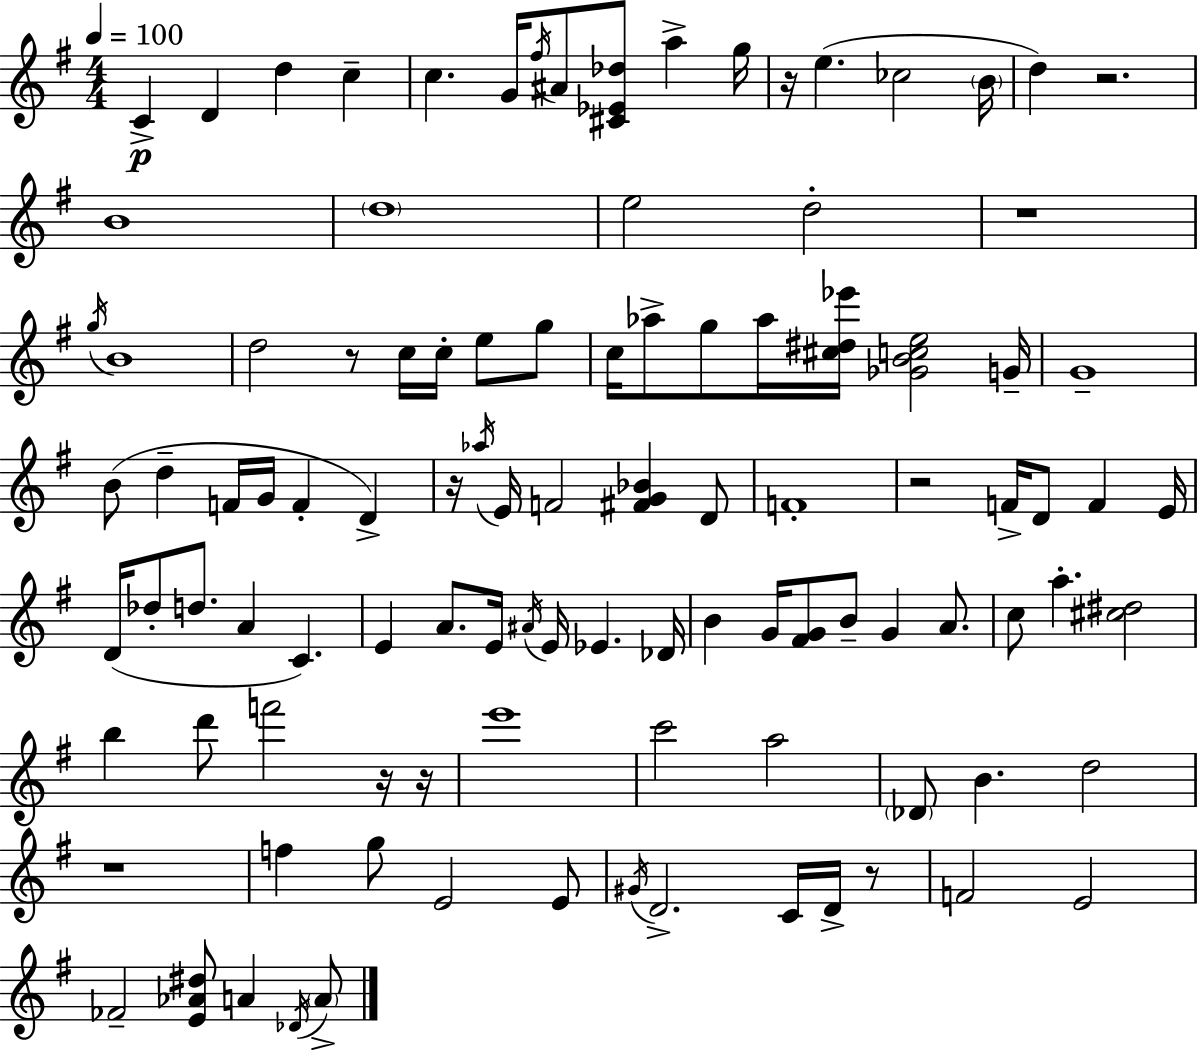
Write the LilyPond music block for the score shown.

{
  \clef treble
  \numericTimeSignature
  \time 4/4
  \key e \minor
  \tempo 4 = 100
  c'4->\p d'4 d''4 c''4-- | c''4. g'16 \acciaccatura { fis''16 } ais'8 <cis' ees' des''>8 a''4-> g''16 | r16 e''4.( ces''2 \parenthesize b'16 | d''4) r2. | \break b'1 | \parenthesize d''1 | e''2 d''2-. | r1 | \break \acciaccatura { g''16 } b'1 | d''2 r8 c''16 c''16-. e''8 g''8 | c''16 aes''8-> g''8 aes''16 <cis'' dis'' ees'''>16 <ges' b' c'' e''>2 g'16-- | g'1-- | \break b'8( d''4-- f'16 g'16 f'4-. d'4->) | r16 \acciaccatura { aes''16 } e'16 f'2 <fis' g' bes'>4 d'8 | f'1-. | r2 f'16-> d'8 f'4 e'16 | \break d'16( des''8-. d''8. a'4 c'4.) | e'4 a'8. e'16 \acciaccatura { ais'16 } e'16 ees'4. des'16 | b'4 g'16 <fis' g'>8 b'8-- g'4 a'8. | c''8 a''4.-. <cis'' dis''>2 | \break b''4 d'''8 f'''2 r16 r16 | e'''1 | c'''2 a''2 | \parenthesize des'8 b'4. d''2 | \break r1 | f''4 g''8 e'2 e'8 | \acciaccatura { gis'16 } d'2.-> c'16 d'16-> r8 | f'2 e'2 | \break fes'2-- <e' aes' dis''>8 a'4 \acciaccatura { des'16 } \parenthesize a'8-> | \bar "|."
}